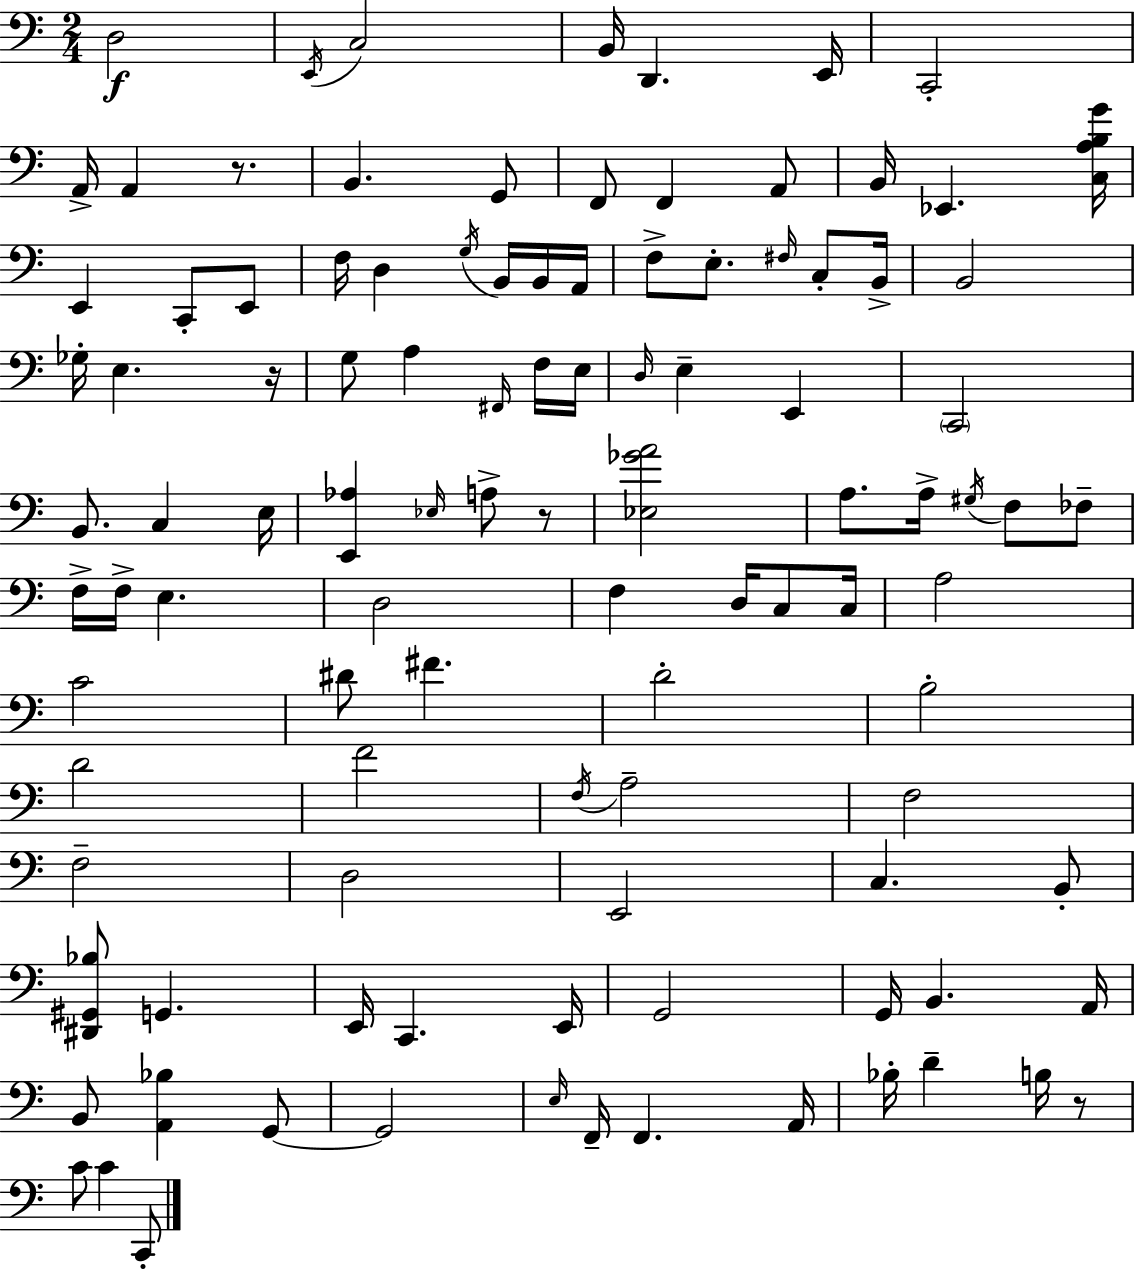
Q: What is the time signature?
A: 2/4